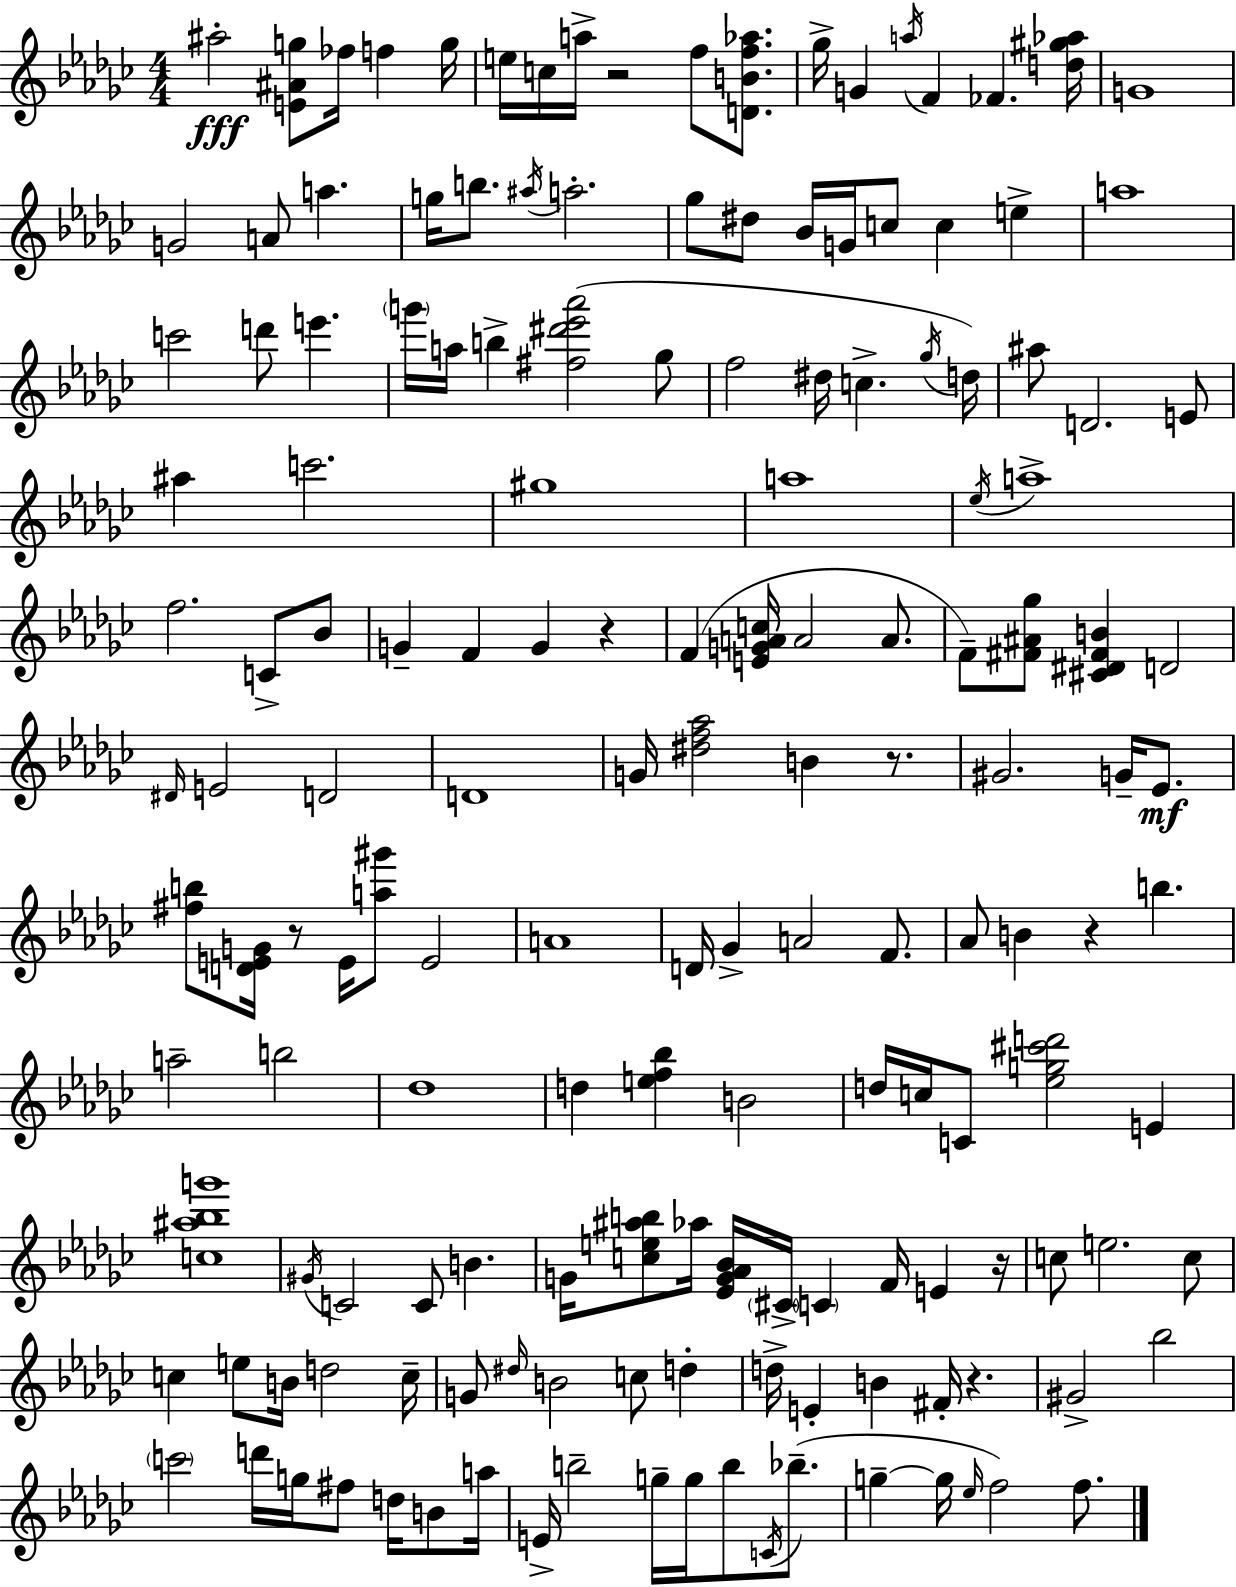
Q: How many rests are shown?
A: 7